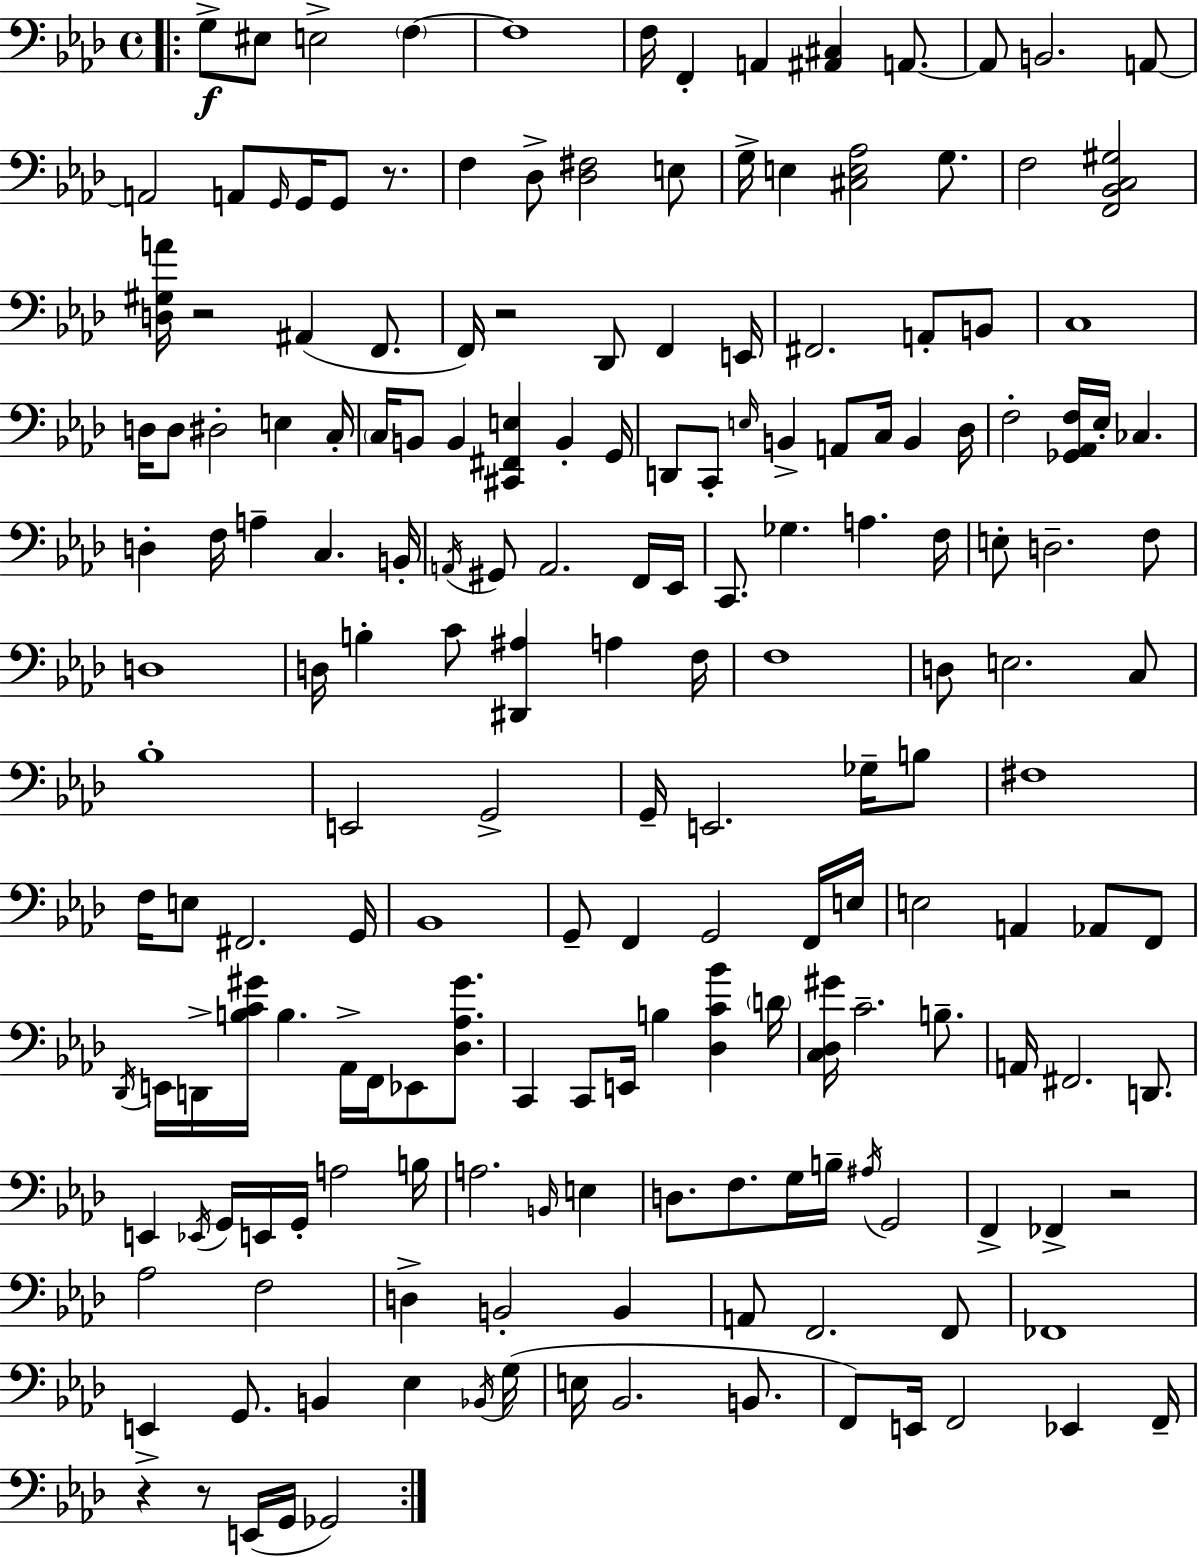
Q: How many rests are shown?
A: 6